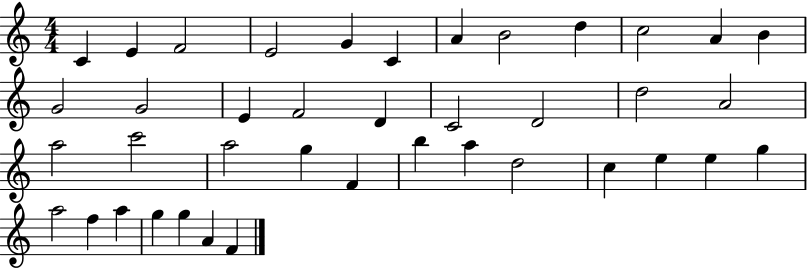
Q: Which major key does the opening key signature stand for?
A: C major